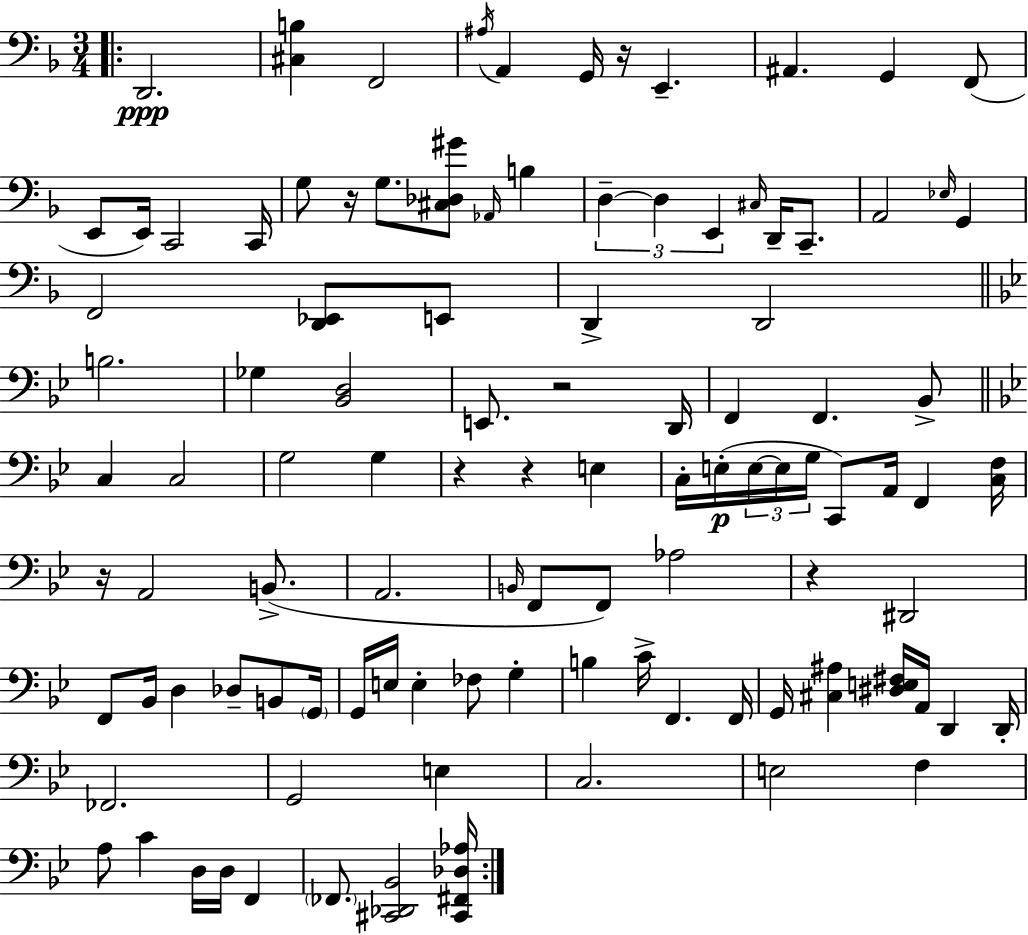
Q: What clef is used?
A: bass